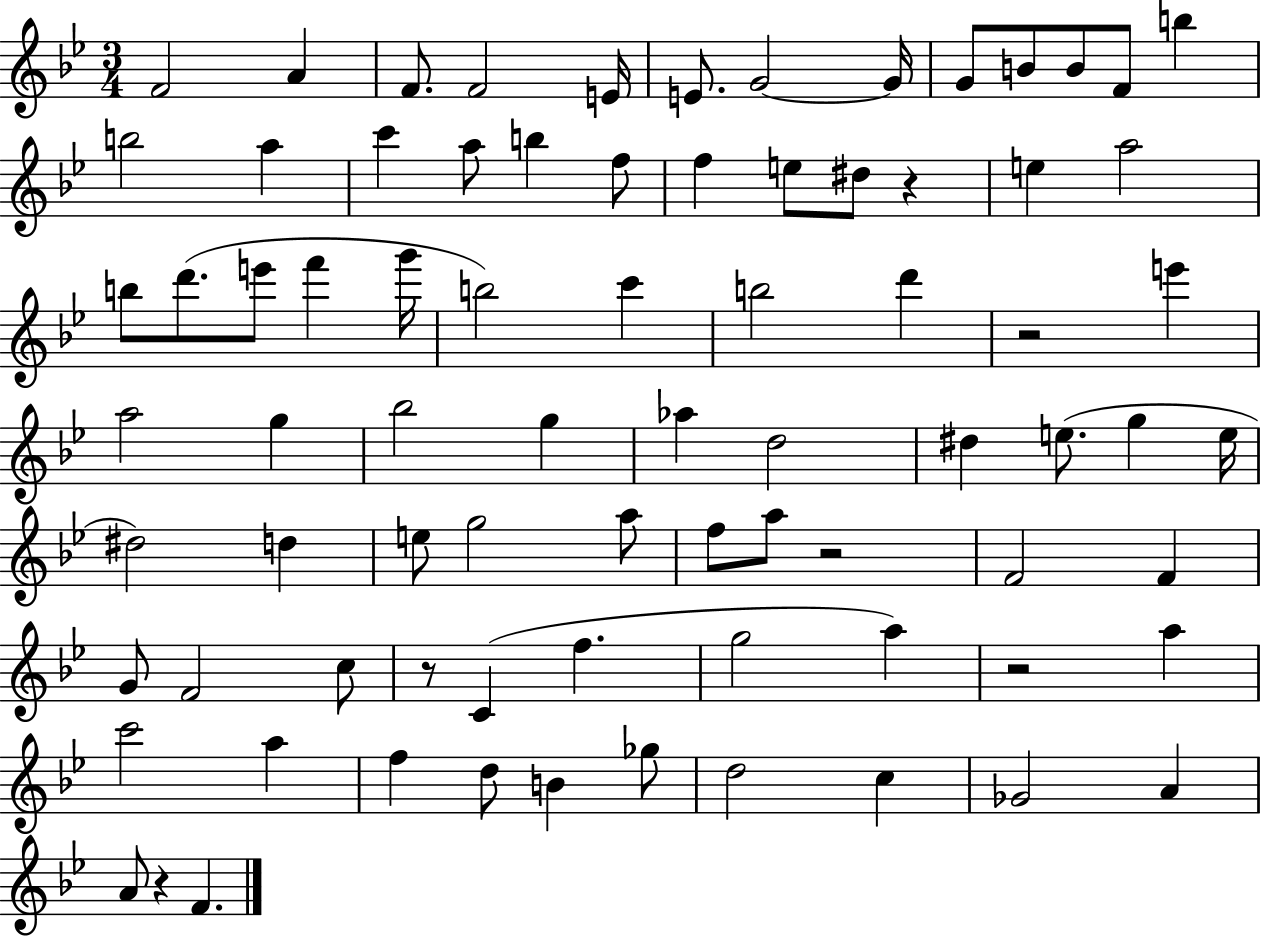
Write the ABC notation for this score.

X:1
T:
M:3/4
L:1/8
K:Bb
F4 A2 | F3/2 F4 =E/2 | =E3/2 G4- G/2 | G =B =B F =b2 |
=b4 a2 | c'2 a =b2 f | f2 =e ^d z2 | =e2 a4 |
=b (d'3/2 =e' f'2 g'/2 | =b4) c'2 | =b4 d'2 | z4 =e'2 |
a4 g2 | b4 g2 | _a2 d4 | ^d2 (=e3/2 g2 =e/2 |
^d4) =d2 | =e g4 a | f a z4 | F4 F2 |
G F4 c | z (C2 f3 | g4 a2) | z4 a2 |
c'4 a2 | f2 d =B2 _g | d4 c2 | _G4 A2 |
A z2 F3 |]